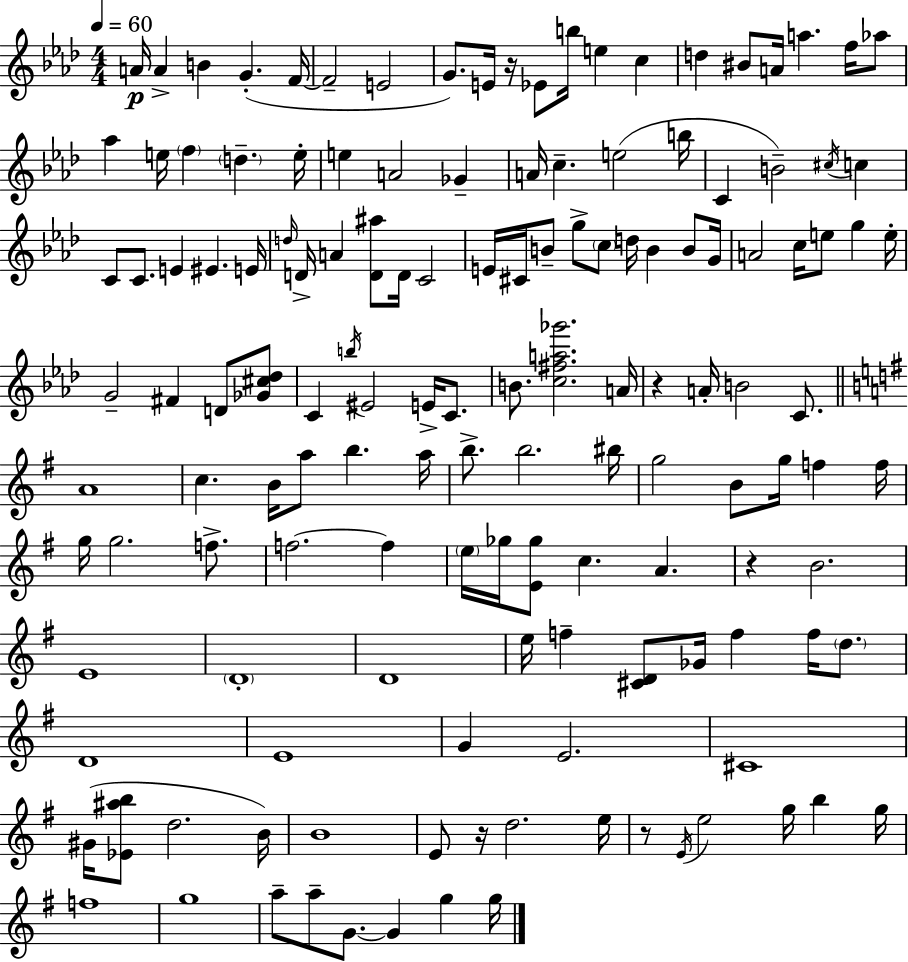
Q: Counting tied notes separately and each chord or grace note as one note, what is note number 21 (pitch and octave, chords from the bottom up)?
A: E5